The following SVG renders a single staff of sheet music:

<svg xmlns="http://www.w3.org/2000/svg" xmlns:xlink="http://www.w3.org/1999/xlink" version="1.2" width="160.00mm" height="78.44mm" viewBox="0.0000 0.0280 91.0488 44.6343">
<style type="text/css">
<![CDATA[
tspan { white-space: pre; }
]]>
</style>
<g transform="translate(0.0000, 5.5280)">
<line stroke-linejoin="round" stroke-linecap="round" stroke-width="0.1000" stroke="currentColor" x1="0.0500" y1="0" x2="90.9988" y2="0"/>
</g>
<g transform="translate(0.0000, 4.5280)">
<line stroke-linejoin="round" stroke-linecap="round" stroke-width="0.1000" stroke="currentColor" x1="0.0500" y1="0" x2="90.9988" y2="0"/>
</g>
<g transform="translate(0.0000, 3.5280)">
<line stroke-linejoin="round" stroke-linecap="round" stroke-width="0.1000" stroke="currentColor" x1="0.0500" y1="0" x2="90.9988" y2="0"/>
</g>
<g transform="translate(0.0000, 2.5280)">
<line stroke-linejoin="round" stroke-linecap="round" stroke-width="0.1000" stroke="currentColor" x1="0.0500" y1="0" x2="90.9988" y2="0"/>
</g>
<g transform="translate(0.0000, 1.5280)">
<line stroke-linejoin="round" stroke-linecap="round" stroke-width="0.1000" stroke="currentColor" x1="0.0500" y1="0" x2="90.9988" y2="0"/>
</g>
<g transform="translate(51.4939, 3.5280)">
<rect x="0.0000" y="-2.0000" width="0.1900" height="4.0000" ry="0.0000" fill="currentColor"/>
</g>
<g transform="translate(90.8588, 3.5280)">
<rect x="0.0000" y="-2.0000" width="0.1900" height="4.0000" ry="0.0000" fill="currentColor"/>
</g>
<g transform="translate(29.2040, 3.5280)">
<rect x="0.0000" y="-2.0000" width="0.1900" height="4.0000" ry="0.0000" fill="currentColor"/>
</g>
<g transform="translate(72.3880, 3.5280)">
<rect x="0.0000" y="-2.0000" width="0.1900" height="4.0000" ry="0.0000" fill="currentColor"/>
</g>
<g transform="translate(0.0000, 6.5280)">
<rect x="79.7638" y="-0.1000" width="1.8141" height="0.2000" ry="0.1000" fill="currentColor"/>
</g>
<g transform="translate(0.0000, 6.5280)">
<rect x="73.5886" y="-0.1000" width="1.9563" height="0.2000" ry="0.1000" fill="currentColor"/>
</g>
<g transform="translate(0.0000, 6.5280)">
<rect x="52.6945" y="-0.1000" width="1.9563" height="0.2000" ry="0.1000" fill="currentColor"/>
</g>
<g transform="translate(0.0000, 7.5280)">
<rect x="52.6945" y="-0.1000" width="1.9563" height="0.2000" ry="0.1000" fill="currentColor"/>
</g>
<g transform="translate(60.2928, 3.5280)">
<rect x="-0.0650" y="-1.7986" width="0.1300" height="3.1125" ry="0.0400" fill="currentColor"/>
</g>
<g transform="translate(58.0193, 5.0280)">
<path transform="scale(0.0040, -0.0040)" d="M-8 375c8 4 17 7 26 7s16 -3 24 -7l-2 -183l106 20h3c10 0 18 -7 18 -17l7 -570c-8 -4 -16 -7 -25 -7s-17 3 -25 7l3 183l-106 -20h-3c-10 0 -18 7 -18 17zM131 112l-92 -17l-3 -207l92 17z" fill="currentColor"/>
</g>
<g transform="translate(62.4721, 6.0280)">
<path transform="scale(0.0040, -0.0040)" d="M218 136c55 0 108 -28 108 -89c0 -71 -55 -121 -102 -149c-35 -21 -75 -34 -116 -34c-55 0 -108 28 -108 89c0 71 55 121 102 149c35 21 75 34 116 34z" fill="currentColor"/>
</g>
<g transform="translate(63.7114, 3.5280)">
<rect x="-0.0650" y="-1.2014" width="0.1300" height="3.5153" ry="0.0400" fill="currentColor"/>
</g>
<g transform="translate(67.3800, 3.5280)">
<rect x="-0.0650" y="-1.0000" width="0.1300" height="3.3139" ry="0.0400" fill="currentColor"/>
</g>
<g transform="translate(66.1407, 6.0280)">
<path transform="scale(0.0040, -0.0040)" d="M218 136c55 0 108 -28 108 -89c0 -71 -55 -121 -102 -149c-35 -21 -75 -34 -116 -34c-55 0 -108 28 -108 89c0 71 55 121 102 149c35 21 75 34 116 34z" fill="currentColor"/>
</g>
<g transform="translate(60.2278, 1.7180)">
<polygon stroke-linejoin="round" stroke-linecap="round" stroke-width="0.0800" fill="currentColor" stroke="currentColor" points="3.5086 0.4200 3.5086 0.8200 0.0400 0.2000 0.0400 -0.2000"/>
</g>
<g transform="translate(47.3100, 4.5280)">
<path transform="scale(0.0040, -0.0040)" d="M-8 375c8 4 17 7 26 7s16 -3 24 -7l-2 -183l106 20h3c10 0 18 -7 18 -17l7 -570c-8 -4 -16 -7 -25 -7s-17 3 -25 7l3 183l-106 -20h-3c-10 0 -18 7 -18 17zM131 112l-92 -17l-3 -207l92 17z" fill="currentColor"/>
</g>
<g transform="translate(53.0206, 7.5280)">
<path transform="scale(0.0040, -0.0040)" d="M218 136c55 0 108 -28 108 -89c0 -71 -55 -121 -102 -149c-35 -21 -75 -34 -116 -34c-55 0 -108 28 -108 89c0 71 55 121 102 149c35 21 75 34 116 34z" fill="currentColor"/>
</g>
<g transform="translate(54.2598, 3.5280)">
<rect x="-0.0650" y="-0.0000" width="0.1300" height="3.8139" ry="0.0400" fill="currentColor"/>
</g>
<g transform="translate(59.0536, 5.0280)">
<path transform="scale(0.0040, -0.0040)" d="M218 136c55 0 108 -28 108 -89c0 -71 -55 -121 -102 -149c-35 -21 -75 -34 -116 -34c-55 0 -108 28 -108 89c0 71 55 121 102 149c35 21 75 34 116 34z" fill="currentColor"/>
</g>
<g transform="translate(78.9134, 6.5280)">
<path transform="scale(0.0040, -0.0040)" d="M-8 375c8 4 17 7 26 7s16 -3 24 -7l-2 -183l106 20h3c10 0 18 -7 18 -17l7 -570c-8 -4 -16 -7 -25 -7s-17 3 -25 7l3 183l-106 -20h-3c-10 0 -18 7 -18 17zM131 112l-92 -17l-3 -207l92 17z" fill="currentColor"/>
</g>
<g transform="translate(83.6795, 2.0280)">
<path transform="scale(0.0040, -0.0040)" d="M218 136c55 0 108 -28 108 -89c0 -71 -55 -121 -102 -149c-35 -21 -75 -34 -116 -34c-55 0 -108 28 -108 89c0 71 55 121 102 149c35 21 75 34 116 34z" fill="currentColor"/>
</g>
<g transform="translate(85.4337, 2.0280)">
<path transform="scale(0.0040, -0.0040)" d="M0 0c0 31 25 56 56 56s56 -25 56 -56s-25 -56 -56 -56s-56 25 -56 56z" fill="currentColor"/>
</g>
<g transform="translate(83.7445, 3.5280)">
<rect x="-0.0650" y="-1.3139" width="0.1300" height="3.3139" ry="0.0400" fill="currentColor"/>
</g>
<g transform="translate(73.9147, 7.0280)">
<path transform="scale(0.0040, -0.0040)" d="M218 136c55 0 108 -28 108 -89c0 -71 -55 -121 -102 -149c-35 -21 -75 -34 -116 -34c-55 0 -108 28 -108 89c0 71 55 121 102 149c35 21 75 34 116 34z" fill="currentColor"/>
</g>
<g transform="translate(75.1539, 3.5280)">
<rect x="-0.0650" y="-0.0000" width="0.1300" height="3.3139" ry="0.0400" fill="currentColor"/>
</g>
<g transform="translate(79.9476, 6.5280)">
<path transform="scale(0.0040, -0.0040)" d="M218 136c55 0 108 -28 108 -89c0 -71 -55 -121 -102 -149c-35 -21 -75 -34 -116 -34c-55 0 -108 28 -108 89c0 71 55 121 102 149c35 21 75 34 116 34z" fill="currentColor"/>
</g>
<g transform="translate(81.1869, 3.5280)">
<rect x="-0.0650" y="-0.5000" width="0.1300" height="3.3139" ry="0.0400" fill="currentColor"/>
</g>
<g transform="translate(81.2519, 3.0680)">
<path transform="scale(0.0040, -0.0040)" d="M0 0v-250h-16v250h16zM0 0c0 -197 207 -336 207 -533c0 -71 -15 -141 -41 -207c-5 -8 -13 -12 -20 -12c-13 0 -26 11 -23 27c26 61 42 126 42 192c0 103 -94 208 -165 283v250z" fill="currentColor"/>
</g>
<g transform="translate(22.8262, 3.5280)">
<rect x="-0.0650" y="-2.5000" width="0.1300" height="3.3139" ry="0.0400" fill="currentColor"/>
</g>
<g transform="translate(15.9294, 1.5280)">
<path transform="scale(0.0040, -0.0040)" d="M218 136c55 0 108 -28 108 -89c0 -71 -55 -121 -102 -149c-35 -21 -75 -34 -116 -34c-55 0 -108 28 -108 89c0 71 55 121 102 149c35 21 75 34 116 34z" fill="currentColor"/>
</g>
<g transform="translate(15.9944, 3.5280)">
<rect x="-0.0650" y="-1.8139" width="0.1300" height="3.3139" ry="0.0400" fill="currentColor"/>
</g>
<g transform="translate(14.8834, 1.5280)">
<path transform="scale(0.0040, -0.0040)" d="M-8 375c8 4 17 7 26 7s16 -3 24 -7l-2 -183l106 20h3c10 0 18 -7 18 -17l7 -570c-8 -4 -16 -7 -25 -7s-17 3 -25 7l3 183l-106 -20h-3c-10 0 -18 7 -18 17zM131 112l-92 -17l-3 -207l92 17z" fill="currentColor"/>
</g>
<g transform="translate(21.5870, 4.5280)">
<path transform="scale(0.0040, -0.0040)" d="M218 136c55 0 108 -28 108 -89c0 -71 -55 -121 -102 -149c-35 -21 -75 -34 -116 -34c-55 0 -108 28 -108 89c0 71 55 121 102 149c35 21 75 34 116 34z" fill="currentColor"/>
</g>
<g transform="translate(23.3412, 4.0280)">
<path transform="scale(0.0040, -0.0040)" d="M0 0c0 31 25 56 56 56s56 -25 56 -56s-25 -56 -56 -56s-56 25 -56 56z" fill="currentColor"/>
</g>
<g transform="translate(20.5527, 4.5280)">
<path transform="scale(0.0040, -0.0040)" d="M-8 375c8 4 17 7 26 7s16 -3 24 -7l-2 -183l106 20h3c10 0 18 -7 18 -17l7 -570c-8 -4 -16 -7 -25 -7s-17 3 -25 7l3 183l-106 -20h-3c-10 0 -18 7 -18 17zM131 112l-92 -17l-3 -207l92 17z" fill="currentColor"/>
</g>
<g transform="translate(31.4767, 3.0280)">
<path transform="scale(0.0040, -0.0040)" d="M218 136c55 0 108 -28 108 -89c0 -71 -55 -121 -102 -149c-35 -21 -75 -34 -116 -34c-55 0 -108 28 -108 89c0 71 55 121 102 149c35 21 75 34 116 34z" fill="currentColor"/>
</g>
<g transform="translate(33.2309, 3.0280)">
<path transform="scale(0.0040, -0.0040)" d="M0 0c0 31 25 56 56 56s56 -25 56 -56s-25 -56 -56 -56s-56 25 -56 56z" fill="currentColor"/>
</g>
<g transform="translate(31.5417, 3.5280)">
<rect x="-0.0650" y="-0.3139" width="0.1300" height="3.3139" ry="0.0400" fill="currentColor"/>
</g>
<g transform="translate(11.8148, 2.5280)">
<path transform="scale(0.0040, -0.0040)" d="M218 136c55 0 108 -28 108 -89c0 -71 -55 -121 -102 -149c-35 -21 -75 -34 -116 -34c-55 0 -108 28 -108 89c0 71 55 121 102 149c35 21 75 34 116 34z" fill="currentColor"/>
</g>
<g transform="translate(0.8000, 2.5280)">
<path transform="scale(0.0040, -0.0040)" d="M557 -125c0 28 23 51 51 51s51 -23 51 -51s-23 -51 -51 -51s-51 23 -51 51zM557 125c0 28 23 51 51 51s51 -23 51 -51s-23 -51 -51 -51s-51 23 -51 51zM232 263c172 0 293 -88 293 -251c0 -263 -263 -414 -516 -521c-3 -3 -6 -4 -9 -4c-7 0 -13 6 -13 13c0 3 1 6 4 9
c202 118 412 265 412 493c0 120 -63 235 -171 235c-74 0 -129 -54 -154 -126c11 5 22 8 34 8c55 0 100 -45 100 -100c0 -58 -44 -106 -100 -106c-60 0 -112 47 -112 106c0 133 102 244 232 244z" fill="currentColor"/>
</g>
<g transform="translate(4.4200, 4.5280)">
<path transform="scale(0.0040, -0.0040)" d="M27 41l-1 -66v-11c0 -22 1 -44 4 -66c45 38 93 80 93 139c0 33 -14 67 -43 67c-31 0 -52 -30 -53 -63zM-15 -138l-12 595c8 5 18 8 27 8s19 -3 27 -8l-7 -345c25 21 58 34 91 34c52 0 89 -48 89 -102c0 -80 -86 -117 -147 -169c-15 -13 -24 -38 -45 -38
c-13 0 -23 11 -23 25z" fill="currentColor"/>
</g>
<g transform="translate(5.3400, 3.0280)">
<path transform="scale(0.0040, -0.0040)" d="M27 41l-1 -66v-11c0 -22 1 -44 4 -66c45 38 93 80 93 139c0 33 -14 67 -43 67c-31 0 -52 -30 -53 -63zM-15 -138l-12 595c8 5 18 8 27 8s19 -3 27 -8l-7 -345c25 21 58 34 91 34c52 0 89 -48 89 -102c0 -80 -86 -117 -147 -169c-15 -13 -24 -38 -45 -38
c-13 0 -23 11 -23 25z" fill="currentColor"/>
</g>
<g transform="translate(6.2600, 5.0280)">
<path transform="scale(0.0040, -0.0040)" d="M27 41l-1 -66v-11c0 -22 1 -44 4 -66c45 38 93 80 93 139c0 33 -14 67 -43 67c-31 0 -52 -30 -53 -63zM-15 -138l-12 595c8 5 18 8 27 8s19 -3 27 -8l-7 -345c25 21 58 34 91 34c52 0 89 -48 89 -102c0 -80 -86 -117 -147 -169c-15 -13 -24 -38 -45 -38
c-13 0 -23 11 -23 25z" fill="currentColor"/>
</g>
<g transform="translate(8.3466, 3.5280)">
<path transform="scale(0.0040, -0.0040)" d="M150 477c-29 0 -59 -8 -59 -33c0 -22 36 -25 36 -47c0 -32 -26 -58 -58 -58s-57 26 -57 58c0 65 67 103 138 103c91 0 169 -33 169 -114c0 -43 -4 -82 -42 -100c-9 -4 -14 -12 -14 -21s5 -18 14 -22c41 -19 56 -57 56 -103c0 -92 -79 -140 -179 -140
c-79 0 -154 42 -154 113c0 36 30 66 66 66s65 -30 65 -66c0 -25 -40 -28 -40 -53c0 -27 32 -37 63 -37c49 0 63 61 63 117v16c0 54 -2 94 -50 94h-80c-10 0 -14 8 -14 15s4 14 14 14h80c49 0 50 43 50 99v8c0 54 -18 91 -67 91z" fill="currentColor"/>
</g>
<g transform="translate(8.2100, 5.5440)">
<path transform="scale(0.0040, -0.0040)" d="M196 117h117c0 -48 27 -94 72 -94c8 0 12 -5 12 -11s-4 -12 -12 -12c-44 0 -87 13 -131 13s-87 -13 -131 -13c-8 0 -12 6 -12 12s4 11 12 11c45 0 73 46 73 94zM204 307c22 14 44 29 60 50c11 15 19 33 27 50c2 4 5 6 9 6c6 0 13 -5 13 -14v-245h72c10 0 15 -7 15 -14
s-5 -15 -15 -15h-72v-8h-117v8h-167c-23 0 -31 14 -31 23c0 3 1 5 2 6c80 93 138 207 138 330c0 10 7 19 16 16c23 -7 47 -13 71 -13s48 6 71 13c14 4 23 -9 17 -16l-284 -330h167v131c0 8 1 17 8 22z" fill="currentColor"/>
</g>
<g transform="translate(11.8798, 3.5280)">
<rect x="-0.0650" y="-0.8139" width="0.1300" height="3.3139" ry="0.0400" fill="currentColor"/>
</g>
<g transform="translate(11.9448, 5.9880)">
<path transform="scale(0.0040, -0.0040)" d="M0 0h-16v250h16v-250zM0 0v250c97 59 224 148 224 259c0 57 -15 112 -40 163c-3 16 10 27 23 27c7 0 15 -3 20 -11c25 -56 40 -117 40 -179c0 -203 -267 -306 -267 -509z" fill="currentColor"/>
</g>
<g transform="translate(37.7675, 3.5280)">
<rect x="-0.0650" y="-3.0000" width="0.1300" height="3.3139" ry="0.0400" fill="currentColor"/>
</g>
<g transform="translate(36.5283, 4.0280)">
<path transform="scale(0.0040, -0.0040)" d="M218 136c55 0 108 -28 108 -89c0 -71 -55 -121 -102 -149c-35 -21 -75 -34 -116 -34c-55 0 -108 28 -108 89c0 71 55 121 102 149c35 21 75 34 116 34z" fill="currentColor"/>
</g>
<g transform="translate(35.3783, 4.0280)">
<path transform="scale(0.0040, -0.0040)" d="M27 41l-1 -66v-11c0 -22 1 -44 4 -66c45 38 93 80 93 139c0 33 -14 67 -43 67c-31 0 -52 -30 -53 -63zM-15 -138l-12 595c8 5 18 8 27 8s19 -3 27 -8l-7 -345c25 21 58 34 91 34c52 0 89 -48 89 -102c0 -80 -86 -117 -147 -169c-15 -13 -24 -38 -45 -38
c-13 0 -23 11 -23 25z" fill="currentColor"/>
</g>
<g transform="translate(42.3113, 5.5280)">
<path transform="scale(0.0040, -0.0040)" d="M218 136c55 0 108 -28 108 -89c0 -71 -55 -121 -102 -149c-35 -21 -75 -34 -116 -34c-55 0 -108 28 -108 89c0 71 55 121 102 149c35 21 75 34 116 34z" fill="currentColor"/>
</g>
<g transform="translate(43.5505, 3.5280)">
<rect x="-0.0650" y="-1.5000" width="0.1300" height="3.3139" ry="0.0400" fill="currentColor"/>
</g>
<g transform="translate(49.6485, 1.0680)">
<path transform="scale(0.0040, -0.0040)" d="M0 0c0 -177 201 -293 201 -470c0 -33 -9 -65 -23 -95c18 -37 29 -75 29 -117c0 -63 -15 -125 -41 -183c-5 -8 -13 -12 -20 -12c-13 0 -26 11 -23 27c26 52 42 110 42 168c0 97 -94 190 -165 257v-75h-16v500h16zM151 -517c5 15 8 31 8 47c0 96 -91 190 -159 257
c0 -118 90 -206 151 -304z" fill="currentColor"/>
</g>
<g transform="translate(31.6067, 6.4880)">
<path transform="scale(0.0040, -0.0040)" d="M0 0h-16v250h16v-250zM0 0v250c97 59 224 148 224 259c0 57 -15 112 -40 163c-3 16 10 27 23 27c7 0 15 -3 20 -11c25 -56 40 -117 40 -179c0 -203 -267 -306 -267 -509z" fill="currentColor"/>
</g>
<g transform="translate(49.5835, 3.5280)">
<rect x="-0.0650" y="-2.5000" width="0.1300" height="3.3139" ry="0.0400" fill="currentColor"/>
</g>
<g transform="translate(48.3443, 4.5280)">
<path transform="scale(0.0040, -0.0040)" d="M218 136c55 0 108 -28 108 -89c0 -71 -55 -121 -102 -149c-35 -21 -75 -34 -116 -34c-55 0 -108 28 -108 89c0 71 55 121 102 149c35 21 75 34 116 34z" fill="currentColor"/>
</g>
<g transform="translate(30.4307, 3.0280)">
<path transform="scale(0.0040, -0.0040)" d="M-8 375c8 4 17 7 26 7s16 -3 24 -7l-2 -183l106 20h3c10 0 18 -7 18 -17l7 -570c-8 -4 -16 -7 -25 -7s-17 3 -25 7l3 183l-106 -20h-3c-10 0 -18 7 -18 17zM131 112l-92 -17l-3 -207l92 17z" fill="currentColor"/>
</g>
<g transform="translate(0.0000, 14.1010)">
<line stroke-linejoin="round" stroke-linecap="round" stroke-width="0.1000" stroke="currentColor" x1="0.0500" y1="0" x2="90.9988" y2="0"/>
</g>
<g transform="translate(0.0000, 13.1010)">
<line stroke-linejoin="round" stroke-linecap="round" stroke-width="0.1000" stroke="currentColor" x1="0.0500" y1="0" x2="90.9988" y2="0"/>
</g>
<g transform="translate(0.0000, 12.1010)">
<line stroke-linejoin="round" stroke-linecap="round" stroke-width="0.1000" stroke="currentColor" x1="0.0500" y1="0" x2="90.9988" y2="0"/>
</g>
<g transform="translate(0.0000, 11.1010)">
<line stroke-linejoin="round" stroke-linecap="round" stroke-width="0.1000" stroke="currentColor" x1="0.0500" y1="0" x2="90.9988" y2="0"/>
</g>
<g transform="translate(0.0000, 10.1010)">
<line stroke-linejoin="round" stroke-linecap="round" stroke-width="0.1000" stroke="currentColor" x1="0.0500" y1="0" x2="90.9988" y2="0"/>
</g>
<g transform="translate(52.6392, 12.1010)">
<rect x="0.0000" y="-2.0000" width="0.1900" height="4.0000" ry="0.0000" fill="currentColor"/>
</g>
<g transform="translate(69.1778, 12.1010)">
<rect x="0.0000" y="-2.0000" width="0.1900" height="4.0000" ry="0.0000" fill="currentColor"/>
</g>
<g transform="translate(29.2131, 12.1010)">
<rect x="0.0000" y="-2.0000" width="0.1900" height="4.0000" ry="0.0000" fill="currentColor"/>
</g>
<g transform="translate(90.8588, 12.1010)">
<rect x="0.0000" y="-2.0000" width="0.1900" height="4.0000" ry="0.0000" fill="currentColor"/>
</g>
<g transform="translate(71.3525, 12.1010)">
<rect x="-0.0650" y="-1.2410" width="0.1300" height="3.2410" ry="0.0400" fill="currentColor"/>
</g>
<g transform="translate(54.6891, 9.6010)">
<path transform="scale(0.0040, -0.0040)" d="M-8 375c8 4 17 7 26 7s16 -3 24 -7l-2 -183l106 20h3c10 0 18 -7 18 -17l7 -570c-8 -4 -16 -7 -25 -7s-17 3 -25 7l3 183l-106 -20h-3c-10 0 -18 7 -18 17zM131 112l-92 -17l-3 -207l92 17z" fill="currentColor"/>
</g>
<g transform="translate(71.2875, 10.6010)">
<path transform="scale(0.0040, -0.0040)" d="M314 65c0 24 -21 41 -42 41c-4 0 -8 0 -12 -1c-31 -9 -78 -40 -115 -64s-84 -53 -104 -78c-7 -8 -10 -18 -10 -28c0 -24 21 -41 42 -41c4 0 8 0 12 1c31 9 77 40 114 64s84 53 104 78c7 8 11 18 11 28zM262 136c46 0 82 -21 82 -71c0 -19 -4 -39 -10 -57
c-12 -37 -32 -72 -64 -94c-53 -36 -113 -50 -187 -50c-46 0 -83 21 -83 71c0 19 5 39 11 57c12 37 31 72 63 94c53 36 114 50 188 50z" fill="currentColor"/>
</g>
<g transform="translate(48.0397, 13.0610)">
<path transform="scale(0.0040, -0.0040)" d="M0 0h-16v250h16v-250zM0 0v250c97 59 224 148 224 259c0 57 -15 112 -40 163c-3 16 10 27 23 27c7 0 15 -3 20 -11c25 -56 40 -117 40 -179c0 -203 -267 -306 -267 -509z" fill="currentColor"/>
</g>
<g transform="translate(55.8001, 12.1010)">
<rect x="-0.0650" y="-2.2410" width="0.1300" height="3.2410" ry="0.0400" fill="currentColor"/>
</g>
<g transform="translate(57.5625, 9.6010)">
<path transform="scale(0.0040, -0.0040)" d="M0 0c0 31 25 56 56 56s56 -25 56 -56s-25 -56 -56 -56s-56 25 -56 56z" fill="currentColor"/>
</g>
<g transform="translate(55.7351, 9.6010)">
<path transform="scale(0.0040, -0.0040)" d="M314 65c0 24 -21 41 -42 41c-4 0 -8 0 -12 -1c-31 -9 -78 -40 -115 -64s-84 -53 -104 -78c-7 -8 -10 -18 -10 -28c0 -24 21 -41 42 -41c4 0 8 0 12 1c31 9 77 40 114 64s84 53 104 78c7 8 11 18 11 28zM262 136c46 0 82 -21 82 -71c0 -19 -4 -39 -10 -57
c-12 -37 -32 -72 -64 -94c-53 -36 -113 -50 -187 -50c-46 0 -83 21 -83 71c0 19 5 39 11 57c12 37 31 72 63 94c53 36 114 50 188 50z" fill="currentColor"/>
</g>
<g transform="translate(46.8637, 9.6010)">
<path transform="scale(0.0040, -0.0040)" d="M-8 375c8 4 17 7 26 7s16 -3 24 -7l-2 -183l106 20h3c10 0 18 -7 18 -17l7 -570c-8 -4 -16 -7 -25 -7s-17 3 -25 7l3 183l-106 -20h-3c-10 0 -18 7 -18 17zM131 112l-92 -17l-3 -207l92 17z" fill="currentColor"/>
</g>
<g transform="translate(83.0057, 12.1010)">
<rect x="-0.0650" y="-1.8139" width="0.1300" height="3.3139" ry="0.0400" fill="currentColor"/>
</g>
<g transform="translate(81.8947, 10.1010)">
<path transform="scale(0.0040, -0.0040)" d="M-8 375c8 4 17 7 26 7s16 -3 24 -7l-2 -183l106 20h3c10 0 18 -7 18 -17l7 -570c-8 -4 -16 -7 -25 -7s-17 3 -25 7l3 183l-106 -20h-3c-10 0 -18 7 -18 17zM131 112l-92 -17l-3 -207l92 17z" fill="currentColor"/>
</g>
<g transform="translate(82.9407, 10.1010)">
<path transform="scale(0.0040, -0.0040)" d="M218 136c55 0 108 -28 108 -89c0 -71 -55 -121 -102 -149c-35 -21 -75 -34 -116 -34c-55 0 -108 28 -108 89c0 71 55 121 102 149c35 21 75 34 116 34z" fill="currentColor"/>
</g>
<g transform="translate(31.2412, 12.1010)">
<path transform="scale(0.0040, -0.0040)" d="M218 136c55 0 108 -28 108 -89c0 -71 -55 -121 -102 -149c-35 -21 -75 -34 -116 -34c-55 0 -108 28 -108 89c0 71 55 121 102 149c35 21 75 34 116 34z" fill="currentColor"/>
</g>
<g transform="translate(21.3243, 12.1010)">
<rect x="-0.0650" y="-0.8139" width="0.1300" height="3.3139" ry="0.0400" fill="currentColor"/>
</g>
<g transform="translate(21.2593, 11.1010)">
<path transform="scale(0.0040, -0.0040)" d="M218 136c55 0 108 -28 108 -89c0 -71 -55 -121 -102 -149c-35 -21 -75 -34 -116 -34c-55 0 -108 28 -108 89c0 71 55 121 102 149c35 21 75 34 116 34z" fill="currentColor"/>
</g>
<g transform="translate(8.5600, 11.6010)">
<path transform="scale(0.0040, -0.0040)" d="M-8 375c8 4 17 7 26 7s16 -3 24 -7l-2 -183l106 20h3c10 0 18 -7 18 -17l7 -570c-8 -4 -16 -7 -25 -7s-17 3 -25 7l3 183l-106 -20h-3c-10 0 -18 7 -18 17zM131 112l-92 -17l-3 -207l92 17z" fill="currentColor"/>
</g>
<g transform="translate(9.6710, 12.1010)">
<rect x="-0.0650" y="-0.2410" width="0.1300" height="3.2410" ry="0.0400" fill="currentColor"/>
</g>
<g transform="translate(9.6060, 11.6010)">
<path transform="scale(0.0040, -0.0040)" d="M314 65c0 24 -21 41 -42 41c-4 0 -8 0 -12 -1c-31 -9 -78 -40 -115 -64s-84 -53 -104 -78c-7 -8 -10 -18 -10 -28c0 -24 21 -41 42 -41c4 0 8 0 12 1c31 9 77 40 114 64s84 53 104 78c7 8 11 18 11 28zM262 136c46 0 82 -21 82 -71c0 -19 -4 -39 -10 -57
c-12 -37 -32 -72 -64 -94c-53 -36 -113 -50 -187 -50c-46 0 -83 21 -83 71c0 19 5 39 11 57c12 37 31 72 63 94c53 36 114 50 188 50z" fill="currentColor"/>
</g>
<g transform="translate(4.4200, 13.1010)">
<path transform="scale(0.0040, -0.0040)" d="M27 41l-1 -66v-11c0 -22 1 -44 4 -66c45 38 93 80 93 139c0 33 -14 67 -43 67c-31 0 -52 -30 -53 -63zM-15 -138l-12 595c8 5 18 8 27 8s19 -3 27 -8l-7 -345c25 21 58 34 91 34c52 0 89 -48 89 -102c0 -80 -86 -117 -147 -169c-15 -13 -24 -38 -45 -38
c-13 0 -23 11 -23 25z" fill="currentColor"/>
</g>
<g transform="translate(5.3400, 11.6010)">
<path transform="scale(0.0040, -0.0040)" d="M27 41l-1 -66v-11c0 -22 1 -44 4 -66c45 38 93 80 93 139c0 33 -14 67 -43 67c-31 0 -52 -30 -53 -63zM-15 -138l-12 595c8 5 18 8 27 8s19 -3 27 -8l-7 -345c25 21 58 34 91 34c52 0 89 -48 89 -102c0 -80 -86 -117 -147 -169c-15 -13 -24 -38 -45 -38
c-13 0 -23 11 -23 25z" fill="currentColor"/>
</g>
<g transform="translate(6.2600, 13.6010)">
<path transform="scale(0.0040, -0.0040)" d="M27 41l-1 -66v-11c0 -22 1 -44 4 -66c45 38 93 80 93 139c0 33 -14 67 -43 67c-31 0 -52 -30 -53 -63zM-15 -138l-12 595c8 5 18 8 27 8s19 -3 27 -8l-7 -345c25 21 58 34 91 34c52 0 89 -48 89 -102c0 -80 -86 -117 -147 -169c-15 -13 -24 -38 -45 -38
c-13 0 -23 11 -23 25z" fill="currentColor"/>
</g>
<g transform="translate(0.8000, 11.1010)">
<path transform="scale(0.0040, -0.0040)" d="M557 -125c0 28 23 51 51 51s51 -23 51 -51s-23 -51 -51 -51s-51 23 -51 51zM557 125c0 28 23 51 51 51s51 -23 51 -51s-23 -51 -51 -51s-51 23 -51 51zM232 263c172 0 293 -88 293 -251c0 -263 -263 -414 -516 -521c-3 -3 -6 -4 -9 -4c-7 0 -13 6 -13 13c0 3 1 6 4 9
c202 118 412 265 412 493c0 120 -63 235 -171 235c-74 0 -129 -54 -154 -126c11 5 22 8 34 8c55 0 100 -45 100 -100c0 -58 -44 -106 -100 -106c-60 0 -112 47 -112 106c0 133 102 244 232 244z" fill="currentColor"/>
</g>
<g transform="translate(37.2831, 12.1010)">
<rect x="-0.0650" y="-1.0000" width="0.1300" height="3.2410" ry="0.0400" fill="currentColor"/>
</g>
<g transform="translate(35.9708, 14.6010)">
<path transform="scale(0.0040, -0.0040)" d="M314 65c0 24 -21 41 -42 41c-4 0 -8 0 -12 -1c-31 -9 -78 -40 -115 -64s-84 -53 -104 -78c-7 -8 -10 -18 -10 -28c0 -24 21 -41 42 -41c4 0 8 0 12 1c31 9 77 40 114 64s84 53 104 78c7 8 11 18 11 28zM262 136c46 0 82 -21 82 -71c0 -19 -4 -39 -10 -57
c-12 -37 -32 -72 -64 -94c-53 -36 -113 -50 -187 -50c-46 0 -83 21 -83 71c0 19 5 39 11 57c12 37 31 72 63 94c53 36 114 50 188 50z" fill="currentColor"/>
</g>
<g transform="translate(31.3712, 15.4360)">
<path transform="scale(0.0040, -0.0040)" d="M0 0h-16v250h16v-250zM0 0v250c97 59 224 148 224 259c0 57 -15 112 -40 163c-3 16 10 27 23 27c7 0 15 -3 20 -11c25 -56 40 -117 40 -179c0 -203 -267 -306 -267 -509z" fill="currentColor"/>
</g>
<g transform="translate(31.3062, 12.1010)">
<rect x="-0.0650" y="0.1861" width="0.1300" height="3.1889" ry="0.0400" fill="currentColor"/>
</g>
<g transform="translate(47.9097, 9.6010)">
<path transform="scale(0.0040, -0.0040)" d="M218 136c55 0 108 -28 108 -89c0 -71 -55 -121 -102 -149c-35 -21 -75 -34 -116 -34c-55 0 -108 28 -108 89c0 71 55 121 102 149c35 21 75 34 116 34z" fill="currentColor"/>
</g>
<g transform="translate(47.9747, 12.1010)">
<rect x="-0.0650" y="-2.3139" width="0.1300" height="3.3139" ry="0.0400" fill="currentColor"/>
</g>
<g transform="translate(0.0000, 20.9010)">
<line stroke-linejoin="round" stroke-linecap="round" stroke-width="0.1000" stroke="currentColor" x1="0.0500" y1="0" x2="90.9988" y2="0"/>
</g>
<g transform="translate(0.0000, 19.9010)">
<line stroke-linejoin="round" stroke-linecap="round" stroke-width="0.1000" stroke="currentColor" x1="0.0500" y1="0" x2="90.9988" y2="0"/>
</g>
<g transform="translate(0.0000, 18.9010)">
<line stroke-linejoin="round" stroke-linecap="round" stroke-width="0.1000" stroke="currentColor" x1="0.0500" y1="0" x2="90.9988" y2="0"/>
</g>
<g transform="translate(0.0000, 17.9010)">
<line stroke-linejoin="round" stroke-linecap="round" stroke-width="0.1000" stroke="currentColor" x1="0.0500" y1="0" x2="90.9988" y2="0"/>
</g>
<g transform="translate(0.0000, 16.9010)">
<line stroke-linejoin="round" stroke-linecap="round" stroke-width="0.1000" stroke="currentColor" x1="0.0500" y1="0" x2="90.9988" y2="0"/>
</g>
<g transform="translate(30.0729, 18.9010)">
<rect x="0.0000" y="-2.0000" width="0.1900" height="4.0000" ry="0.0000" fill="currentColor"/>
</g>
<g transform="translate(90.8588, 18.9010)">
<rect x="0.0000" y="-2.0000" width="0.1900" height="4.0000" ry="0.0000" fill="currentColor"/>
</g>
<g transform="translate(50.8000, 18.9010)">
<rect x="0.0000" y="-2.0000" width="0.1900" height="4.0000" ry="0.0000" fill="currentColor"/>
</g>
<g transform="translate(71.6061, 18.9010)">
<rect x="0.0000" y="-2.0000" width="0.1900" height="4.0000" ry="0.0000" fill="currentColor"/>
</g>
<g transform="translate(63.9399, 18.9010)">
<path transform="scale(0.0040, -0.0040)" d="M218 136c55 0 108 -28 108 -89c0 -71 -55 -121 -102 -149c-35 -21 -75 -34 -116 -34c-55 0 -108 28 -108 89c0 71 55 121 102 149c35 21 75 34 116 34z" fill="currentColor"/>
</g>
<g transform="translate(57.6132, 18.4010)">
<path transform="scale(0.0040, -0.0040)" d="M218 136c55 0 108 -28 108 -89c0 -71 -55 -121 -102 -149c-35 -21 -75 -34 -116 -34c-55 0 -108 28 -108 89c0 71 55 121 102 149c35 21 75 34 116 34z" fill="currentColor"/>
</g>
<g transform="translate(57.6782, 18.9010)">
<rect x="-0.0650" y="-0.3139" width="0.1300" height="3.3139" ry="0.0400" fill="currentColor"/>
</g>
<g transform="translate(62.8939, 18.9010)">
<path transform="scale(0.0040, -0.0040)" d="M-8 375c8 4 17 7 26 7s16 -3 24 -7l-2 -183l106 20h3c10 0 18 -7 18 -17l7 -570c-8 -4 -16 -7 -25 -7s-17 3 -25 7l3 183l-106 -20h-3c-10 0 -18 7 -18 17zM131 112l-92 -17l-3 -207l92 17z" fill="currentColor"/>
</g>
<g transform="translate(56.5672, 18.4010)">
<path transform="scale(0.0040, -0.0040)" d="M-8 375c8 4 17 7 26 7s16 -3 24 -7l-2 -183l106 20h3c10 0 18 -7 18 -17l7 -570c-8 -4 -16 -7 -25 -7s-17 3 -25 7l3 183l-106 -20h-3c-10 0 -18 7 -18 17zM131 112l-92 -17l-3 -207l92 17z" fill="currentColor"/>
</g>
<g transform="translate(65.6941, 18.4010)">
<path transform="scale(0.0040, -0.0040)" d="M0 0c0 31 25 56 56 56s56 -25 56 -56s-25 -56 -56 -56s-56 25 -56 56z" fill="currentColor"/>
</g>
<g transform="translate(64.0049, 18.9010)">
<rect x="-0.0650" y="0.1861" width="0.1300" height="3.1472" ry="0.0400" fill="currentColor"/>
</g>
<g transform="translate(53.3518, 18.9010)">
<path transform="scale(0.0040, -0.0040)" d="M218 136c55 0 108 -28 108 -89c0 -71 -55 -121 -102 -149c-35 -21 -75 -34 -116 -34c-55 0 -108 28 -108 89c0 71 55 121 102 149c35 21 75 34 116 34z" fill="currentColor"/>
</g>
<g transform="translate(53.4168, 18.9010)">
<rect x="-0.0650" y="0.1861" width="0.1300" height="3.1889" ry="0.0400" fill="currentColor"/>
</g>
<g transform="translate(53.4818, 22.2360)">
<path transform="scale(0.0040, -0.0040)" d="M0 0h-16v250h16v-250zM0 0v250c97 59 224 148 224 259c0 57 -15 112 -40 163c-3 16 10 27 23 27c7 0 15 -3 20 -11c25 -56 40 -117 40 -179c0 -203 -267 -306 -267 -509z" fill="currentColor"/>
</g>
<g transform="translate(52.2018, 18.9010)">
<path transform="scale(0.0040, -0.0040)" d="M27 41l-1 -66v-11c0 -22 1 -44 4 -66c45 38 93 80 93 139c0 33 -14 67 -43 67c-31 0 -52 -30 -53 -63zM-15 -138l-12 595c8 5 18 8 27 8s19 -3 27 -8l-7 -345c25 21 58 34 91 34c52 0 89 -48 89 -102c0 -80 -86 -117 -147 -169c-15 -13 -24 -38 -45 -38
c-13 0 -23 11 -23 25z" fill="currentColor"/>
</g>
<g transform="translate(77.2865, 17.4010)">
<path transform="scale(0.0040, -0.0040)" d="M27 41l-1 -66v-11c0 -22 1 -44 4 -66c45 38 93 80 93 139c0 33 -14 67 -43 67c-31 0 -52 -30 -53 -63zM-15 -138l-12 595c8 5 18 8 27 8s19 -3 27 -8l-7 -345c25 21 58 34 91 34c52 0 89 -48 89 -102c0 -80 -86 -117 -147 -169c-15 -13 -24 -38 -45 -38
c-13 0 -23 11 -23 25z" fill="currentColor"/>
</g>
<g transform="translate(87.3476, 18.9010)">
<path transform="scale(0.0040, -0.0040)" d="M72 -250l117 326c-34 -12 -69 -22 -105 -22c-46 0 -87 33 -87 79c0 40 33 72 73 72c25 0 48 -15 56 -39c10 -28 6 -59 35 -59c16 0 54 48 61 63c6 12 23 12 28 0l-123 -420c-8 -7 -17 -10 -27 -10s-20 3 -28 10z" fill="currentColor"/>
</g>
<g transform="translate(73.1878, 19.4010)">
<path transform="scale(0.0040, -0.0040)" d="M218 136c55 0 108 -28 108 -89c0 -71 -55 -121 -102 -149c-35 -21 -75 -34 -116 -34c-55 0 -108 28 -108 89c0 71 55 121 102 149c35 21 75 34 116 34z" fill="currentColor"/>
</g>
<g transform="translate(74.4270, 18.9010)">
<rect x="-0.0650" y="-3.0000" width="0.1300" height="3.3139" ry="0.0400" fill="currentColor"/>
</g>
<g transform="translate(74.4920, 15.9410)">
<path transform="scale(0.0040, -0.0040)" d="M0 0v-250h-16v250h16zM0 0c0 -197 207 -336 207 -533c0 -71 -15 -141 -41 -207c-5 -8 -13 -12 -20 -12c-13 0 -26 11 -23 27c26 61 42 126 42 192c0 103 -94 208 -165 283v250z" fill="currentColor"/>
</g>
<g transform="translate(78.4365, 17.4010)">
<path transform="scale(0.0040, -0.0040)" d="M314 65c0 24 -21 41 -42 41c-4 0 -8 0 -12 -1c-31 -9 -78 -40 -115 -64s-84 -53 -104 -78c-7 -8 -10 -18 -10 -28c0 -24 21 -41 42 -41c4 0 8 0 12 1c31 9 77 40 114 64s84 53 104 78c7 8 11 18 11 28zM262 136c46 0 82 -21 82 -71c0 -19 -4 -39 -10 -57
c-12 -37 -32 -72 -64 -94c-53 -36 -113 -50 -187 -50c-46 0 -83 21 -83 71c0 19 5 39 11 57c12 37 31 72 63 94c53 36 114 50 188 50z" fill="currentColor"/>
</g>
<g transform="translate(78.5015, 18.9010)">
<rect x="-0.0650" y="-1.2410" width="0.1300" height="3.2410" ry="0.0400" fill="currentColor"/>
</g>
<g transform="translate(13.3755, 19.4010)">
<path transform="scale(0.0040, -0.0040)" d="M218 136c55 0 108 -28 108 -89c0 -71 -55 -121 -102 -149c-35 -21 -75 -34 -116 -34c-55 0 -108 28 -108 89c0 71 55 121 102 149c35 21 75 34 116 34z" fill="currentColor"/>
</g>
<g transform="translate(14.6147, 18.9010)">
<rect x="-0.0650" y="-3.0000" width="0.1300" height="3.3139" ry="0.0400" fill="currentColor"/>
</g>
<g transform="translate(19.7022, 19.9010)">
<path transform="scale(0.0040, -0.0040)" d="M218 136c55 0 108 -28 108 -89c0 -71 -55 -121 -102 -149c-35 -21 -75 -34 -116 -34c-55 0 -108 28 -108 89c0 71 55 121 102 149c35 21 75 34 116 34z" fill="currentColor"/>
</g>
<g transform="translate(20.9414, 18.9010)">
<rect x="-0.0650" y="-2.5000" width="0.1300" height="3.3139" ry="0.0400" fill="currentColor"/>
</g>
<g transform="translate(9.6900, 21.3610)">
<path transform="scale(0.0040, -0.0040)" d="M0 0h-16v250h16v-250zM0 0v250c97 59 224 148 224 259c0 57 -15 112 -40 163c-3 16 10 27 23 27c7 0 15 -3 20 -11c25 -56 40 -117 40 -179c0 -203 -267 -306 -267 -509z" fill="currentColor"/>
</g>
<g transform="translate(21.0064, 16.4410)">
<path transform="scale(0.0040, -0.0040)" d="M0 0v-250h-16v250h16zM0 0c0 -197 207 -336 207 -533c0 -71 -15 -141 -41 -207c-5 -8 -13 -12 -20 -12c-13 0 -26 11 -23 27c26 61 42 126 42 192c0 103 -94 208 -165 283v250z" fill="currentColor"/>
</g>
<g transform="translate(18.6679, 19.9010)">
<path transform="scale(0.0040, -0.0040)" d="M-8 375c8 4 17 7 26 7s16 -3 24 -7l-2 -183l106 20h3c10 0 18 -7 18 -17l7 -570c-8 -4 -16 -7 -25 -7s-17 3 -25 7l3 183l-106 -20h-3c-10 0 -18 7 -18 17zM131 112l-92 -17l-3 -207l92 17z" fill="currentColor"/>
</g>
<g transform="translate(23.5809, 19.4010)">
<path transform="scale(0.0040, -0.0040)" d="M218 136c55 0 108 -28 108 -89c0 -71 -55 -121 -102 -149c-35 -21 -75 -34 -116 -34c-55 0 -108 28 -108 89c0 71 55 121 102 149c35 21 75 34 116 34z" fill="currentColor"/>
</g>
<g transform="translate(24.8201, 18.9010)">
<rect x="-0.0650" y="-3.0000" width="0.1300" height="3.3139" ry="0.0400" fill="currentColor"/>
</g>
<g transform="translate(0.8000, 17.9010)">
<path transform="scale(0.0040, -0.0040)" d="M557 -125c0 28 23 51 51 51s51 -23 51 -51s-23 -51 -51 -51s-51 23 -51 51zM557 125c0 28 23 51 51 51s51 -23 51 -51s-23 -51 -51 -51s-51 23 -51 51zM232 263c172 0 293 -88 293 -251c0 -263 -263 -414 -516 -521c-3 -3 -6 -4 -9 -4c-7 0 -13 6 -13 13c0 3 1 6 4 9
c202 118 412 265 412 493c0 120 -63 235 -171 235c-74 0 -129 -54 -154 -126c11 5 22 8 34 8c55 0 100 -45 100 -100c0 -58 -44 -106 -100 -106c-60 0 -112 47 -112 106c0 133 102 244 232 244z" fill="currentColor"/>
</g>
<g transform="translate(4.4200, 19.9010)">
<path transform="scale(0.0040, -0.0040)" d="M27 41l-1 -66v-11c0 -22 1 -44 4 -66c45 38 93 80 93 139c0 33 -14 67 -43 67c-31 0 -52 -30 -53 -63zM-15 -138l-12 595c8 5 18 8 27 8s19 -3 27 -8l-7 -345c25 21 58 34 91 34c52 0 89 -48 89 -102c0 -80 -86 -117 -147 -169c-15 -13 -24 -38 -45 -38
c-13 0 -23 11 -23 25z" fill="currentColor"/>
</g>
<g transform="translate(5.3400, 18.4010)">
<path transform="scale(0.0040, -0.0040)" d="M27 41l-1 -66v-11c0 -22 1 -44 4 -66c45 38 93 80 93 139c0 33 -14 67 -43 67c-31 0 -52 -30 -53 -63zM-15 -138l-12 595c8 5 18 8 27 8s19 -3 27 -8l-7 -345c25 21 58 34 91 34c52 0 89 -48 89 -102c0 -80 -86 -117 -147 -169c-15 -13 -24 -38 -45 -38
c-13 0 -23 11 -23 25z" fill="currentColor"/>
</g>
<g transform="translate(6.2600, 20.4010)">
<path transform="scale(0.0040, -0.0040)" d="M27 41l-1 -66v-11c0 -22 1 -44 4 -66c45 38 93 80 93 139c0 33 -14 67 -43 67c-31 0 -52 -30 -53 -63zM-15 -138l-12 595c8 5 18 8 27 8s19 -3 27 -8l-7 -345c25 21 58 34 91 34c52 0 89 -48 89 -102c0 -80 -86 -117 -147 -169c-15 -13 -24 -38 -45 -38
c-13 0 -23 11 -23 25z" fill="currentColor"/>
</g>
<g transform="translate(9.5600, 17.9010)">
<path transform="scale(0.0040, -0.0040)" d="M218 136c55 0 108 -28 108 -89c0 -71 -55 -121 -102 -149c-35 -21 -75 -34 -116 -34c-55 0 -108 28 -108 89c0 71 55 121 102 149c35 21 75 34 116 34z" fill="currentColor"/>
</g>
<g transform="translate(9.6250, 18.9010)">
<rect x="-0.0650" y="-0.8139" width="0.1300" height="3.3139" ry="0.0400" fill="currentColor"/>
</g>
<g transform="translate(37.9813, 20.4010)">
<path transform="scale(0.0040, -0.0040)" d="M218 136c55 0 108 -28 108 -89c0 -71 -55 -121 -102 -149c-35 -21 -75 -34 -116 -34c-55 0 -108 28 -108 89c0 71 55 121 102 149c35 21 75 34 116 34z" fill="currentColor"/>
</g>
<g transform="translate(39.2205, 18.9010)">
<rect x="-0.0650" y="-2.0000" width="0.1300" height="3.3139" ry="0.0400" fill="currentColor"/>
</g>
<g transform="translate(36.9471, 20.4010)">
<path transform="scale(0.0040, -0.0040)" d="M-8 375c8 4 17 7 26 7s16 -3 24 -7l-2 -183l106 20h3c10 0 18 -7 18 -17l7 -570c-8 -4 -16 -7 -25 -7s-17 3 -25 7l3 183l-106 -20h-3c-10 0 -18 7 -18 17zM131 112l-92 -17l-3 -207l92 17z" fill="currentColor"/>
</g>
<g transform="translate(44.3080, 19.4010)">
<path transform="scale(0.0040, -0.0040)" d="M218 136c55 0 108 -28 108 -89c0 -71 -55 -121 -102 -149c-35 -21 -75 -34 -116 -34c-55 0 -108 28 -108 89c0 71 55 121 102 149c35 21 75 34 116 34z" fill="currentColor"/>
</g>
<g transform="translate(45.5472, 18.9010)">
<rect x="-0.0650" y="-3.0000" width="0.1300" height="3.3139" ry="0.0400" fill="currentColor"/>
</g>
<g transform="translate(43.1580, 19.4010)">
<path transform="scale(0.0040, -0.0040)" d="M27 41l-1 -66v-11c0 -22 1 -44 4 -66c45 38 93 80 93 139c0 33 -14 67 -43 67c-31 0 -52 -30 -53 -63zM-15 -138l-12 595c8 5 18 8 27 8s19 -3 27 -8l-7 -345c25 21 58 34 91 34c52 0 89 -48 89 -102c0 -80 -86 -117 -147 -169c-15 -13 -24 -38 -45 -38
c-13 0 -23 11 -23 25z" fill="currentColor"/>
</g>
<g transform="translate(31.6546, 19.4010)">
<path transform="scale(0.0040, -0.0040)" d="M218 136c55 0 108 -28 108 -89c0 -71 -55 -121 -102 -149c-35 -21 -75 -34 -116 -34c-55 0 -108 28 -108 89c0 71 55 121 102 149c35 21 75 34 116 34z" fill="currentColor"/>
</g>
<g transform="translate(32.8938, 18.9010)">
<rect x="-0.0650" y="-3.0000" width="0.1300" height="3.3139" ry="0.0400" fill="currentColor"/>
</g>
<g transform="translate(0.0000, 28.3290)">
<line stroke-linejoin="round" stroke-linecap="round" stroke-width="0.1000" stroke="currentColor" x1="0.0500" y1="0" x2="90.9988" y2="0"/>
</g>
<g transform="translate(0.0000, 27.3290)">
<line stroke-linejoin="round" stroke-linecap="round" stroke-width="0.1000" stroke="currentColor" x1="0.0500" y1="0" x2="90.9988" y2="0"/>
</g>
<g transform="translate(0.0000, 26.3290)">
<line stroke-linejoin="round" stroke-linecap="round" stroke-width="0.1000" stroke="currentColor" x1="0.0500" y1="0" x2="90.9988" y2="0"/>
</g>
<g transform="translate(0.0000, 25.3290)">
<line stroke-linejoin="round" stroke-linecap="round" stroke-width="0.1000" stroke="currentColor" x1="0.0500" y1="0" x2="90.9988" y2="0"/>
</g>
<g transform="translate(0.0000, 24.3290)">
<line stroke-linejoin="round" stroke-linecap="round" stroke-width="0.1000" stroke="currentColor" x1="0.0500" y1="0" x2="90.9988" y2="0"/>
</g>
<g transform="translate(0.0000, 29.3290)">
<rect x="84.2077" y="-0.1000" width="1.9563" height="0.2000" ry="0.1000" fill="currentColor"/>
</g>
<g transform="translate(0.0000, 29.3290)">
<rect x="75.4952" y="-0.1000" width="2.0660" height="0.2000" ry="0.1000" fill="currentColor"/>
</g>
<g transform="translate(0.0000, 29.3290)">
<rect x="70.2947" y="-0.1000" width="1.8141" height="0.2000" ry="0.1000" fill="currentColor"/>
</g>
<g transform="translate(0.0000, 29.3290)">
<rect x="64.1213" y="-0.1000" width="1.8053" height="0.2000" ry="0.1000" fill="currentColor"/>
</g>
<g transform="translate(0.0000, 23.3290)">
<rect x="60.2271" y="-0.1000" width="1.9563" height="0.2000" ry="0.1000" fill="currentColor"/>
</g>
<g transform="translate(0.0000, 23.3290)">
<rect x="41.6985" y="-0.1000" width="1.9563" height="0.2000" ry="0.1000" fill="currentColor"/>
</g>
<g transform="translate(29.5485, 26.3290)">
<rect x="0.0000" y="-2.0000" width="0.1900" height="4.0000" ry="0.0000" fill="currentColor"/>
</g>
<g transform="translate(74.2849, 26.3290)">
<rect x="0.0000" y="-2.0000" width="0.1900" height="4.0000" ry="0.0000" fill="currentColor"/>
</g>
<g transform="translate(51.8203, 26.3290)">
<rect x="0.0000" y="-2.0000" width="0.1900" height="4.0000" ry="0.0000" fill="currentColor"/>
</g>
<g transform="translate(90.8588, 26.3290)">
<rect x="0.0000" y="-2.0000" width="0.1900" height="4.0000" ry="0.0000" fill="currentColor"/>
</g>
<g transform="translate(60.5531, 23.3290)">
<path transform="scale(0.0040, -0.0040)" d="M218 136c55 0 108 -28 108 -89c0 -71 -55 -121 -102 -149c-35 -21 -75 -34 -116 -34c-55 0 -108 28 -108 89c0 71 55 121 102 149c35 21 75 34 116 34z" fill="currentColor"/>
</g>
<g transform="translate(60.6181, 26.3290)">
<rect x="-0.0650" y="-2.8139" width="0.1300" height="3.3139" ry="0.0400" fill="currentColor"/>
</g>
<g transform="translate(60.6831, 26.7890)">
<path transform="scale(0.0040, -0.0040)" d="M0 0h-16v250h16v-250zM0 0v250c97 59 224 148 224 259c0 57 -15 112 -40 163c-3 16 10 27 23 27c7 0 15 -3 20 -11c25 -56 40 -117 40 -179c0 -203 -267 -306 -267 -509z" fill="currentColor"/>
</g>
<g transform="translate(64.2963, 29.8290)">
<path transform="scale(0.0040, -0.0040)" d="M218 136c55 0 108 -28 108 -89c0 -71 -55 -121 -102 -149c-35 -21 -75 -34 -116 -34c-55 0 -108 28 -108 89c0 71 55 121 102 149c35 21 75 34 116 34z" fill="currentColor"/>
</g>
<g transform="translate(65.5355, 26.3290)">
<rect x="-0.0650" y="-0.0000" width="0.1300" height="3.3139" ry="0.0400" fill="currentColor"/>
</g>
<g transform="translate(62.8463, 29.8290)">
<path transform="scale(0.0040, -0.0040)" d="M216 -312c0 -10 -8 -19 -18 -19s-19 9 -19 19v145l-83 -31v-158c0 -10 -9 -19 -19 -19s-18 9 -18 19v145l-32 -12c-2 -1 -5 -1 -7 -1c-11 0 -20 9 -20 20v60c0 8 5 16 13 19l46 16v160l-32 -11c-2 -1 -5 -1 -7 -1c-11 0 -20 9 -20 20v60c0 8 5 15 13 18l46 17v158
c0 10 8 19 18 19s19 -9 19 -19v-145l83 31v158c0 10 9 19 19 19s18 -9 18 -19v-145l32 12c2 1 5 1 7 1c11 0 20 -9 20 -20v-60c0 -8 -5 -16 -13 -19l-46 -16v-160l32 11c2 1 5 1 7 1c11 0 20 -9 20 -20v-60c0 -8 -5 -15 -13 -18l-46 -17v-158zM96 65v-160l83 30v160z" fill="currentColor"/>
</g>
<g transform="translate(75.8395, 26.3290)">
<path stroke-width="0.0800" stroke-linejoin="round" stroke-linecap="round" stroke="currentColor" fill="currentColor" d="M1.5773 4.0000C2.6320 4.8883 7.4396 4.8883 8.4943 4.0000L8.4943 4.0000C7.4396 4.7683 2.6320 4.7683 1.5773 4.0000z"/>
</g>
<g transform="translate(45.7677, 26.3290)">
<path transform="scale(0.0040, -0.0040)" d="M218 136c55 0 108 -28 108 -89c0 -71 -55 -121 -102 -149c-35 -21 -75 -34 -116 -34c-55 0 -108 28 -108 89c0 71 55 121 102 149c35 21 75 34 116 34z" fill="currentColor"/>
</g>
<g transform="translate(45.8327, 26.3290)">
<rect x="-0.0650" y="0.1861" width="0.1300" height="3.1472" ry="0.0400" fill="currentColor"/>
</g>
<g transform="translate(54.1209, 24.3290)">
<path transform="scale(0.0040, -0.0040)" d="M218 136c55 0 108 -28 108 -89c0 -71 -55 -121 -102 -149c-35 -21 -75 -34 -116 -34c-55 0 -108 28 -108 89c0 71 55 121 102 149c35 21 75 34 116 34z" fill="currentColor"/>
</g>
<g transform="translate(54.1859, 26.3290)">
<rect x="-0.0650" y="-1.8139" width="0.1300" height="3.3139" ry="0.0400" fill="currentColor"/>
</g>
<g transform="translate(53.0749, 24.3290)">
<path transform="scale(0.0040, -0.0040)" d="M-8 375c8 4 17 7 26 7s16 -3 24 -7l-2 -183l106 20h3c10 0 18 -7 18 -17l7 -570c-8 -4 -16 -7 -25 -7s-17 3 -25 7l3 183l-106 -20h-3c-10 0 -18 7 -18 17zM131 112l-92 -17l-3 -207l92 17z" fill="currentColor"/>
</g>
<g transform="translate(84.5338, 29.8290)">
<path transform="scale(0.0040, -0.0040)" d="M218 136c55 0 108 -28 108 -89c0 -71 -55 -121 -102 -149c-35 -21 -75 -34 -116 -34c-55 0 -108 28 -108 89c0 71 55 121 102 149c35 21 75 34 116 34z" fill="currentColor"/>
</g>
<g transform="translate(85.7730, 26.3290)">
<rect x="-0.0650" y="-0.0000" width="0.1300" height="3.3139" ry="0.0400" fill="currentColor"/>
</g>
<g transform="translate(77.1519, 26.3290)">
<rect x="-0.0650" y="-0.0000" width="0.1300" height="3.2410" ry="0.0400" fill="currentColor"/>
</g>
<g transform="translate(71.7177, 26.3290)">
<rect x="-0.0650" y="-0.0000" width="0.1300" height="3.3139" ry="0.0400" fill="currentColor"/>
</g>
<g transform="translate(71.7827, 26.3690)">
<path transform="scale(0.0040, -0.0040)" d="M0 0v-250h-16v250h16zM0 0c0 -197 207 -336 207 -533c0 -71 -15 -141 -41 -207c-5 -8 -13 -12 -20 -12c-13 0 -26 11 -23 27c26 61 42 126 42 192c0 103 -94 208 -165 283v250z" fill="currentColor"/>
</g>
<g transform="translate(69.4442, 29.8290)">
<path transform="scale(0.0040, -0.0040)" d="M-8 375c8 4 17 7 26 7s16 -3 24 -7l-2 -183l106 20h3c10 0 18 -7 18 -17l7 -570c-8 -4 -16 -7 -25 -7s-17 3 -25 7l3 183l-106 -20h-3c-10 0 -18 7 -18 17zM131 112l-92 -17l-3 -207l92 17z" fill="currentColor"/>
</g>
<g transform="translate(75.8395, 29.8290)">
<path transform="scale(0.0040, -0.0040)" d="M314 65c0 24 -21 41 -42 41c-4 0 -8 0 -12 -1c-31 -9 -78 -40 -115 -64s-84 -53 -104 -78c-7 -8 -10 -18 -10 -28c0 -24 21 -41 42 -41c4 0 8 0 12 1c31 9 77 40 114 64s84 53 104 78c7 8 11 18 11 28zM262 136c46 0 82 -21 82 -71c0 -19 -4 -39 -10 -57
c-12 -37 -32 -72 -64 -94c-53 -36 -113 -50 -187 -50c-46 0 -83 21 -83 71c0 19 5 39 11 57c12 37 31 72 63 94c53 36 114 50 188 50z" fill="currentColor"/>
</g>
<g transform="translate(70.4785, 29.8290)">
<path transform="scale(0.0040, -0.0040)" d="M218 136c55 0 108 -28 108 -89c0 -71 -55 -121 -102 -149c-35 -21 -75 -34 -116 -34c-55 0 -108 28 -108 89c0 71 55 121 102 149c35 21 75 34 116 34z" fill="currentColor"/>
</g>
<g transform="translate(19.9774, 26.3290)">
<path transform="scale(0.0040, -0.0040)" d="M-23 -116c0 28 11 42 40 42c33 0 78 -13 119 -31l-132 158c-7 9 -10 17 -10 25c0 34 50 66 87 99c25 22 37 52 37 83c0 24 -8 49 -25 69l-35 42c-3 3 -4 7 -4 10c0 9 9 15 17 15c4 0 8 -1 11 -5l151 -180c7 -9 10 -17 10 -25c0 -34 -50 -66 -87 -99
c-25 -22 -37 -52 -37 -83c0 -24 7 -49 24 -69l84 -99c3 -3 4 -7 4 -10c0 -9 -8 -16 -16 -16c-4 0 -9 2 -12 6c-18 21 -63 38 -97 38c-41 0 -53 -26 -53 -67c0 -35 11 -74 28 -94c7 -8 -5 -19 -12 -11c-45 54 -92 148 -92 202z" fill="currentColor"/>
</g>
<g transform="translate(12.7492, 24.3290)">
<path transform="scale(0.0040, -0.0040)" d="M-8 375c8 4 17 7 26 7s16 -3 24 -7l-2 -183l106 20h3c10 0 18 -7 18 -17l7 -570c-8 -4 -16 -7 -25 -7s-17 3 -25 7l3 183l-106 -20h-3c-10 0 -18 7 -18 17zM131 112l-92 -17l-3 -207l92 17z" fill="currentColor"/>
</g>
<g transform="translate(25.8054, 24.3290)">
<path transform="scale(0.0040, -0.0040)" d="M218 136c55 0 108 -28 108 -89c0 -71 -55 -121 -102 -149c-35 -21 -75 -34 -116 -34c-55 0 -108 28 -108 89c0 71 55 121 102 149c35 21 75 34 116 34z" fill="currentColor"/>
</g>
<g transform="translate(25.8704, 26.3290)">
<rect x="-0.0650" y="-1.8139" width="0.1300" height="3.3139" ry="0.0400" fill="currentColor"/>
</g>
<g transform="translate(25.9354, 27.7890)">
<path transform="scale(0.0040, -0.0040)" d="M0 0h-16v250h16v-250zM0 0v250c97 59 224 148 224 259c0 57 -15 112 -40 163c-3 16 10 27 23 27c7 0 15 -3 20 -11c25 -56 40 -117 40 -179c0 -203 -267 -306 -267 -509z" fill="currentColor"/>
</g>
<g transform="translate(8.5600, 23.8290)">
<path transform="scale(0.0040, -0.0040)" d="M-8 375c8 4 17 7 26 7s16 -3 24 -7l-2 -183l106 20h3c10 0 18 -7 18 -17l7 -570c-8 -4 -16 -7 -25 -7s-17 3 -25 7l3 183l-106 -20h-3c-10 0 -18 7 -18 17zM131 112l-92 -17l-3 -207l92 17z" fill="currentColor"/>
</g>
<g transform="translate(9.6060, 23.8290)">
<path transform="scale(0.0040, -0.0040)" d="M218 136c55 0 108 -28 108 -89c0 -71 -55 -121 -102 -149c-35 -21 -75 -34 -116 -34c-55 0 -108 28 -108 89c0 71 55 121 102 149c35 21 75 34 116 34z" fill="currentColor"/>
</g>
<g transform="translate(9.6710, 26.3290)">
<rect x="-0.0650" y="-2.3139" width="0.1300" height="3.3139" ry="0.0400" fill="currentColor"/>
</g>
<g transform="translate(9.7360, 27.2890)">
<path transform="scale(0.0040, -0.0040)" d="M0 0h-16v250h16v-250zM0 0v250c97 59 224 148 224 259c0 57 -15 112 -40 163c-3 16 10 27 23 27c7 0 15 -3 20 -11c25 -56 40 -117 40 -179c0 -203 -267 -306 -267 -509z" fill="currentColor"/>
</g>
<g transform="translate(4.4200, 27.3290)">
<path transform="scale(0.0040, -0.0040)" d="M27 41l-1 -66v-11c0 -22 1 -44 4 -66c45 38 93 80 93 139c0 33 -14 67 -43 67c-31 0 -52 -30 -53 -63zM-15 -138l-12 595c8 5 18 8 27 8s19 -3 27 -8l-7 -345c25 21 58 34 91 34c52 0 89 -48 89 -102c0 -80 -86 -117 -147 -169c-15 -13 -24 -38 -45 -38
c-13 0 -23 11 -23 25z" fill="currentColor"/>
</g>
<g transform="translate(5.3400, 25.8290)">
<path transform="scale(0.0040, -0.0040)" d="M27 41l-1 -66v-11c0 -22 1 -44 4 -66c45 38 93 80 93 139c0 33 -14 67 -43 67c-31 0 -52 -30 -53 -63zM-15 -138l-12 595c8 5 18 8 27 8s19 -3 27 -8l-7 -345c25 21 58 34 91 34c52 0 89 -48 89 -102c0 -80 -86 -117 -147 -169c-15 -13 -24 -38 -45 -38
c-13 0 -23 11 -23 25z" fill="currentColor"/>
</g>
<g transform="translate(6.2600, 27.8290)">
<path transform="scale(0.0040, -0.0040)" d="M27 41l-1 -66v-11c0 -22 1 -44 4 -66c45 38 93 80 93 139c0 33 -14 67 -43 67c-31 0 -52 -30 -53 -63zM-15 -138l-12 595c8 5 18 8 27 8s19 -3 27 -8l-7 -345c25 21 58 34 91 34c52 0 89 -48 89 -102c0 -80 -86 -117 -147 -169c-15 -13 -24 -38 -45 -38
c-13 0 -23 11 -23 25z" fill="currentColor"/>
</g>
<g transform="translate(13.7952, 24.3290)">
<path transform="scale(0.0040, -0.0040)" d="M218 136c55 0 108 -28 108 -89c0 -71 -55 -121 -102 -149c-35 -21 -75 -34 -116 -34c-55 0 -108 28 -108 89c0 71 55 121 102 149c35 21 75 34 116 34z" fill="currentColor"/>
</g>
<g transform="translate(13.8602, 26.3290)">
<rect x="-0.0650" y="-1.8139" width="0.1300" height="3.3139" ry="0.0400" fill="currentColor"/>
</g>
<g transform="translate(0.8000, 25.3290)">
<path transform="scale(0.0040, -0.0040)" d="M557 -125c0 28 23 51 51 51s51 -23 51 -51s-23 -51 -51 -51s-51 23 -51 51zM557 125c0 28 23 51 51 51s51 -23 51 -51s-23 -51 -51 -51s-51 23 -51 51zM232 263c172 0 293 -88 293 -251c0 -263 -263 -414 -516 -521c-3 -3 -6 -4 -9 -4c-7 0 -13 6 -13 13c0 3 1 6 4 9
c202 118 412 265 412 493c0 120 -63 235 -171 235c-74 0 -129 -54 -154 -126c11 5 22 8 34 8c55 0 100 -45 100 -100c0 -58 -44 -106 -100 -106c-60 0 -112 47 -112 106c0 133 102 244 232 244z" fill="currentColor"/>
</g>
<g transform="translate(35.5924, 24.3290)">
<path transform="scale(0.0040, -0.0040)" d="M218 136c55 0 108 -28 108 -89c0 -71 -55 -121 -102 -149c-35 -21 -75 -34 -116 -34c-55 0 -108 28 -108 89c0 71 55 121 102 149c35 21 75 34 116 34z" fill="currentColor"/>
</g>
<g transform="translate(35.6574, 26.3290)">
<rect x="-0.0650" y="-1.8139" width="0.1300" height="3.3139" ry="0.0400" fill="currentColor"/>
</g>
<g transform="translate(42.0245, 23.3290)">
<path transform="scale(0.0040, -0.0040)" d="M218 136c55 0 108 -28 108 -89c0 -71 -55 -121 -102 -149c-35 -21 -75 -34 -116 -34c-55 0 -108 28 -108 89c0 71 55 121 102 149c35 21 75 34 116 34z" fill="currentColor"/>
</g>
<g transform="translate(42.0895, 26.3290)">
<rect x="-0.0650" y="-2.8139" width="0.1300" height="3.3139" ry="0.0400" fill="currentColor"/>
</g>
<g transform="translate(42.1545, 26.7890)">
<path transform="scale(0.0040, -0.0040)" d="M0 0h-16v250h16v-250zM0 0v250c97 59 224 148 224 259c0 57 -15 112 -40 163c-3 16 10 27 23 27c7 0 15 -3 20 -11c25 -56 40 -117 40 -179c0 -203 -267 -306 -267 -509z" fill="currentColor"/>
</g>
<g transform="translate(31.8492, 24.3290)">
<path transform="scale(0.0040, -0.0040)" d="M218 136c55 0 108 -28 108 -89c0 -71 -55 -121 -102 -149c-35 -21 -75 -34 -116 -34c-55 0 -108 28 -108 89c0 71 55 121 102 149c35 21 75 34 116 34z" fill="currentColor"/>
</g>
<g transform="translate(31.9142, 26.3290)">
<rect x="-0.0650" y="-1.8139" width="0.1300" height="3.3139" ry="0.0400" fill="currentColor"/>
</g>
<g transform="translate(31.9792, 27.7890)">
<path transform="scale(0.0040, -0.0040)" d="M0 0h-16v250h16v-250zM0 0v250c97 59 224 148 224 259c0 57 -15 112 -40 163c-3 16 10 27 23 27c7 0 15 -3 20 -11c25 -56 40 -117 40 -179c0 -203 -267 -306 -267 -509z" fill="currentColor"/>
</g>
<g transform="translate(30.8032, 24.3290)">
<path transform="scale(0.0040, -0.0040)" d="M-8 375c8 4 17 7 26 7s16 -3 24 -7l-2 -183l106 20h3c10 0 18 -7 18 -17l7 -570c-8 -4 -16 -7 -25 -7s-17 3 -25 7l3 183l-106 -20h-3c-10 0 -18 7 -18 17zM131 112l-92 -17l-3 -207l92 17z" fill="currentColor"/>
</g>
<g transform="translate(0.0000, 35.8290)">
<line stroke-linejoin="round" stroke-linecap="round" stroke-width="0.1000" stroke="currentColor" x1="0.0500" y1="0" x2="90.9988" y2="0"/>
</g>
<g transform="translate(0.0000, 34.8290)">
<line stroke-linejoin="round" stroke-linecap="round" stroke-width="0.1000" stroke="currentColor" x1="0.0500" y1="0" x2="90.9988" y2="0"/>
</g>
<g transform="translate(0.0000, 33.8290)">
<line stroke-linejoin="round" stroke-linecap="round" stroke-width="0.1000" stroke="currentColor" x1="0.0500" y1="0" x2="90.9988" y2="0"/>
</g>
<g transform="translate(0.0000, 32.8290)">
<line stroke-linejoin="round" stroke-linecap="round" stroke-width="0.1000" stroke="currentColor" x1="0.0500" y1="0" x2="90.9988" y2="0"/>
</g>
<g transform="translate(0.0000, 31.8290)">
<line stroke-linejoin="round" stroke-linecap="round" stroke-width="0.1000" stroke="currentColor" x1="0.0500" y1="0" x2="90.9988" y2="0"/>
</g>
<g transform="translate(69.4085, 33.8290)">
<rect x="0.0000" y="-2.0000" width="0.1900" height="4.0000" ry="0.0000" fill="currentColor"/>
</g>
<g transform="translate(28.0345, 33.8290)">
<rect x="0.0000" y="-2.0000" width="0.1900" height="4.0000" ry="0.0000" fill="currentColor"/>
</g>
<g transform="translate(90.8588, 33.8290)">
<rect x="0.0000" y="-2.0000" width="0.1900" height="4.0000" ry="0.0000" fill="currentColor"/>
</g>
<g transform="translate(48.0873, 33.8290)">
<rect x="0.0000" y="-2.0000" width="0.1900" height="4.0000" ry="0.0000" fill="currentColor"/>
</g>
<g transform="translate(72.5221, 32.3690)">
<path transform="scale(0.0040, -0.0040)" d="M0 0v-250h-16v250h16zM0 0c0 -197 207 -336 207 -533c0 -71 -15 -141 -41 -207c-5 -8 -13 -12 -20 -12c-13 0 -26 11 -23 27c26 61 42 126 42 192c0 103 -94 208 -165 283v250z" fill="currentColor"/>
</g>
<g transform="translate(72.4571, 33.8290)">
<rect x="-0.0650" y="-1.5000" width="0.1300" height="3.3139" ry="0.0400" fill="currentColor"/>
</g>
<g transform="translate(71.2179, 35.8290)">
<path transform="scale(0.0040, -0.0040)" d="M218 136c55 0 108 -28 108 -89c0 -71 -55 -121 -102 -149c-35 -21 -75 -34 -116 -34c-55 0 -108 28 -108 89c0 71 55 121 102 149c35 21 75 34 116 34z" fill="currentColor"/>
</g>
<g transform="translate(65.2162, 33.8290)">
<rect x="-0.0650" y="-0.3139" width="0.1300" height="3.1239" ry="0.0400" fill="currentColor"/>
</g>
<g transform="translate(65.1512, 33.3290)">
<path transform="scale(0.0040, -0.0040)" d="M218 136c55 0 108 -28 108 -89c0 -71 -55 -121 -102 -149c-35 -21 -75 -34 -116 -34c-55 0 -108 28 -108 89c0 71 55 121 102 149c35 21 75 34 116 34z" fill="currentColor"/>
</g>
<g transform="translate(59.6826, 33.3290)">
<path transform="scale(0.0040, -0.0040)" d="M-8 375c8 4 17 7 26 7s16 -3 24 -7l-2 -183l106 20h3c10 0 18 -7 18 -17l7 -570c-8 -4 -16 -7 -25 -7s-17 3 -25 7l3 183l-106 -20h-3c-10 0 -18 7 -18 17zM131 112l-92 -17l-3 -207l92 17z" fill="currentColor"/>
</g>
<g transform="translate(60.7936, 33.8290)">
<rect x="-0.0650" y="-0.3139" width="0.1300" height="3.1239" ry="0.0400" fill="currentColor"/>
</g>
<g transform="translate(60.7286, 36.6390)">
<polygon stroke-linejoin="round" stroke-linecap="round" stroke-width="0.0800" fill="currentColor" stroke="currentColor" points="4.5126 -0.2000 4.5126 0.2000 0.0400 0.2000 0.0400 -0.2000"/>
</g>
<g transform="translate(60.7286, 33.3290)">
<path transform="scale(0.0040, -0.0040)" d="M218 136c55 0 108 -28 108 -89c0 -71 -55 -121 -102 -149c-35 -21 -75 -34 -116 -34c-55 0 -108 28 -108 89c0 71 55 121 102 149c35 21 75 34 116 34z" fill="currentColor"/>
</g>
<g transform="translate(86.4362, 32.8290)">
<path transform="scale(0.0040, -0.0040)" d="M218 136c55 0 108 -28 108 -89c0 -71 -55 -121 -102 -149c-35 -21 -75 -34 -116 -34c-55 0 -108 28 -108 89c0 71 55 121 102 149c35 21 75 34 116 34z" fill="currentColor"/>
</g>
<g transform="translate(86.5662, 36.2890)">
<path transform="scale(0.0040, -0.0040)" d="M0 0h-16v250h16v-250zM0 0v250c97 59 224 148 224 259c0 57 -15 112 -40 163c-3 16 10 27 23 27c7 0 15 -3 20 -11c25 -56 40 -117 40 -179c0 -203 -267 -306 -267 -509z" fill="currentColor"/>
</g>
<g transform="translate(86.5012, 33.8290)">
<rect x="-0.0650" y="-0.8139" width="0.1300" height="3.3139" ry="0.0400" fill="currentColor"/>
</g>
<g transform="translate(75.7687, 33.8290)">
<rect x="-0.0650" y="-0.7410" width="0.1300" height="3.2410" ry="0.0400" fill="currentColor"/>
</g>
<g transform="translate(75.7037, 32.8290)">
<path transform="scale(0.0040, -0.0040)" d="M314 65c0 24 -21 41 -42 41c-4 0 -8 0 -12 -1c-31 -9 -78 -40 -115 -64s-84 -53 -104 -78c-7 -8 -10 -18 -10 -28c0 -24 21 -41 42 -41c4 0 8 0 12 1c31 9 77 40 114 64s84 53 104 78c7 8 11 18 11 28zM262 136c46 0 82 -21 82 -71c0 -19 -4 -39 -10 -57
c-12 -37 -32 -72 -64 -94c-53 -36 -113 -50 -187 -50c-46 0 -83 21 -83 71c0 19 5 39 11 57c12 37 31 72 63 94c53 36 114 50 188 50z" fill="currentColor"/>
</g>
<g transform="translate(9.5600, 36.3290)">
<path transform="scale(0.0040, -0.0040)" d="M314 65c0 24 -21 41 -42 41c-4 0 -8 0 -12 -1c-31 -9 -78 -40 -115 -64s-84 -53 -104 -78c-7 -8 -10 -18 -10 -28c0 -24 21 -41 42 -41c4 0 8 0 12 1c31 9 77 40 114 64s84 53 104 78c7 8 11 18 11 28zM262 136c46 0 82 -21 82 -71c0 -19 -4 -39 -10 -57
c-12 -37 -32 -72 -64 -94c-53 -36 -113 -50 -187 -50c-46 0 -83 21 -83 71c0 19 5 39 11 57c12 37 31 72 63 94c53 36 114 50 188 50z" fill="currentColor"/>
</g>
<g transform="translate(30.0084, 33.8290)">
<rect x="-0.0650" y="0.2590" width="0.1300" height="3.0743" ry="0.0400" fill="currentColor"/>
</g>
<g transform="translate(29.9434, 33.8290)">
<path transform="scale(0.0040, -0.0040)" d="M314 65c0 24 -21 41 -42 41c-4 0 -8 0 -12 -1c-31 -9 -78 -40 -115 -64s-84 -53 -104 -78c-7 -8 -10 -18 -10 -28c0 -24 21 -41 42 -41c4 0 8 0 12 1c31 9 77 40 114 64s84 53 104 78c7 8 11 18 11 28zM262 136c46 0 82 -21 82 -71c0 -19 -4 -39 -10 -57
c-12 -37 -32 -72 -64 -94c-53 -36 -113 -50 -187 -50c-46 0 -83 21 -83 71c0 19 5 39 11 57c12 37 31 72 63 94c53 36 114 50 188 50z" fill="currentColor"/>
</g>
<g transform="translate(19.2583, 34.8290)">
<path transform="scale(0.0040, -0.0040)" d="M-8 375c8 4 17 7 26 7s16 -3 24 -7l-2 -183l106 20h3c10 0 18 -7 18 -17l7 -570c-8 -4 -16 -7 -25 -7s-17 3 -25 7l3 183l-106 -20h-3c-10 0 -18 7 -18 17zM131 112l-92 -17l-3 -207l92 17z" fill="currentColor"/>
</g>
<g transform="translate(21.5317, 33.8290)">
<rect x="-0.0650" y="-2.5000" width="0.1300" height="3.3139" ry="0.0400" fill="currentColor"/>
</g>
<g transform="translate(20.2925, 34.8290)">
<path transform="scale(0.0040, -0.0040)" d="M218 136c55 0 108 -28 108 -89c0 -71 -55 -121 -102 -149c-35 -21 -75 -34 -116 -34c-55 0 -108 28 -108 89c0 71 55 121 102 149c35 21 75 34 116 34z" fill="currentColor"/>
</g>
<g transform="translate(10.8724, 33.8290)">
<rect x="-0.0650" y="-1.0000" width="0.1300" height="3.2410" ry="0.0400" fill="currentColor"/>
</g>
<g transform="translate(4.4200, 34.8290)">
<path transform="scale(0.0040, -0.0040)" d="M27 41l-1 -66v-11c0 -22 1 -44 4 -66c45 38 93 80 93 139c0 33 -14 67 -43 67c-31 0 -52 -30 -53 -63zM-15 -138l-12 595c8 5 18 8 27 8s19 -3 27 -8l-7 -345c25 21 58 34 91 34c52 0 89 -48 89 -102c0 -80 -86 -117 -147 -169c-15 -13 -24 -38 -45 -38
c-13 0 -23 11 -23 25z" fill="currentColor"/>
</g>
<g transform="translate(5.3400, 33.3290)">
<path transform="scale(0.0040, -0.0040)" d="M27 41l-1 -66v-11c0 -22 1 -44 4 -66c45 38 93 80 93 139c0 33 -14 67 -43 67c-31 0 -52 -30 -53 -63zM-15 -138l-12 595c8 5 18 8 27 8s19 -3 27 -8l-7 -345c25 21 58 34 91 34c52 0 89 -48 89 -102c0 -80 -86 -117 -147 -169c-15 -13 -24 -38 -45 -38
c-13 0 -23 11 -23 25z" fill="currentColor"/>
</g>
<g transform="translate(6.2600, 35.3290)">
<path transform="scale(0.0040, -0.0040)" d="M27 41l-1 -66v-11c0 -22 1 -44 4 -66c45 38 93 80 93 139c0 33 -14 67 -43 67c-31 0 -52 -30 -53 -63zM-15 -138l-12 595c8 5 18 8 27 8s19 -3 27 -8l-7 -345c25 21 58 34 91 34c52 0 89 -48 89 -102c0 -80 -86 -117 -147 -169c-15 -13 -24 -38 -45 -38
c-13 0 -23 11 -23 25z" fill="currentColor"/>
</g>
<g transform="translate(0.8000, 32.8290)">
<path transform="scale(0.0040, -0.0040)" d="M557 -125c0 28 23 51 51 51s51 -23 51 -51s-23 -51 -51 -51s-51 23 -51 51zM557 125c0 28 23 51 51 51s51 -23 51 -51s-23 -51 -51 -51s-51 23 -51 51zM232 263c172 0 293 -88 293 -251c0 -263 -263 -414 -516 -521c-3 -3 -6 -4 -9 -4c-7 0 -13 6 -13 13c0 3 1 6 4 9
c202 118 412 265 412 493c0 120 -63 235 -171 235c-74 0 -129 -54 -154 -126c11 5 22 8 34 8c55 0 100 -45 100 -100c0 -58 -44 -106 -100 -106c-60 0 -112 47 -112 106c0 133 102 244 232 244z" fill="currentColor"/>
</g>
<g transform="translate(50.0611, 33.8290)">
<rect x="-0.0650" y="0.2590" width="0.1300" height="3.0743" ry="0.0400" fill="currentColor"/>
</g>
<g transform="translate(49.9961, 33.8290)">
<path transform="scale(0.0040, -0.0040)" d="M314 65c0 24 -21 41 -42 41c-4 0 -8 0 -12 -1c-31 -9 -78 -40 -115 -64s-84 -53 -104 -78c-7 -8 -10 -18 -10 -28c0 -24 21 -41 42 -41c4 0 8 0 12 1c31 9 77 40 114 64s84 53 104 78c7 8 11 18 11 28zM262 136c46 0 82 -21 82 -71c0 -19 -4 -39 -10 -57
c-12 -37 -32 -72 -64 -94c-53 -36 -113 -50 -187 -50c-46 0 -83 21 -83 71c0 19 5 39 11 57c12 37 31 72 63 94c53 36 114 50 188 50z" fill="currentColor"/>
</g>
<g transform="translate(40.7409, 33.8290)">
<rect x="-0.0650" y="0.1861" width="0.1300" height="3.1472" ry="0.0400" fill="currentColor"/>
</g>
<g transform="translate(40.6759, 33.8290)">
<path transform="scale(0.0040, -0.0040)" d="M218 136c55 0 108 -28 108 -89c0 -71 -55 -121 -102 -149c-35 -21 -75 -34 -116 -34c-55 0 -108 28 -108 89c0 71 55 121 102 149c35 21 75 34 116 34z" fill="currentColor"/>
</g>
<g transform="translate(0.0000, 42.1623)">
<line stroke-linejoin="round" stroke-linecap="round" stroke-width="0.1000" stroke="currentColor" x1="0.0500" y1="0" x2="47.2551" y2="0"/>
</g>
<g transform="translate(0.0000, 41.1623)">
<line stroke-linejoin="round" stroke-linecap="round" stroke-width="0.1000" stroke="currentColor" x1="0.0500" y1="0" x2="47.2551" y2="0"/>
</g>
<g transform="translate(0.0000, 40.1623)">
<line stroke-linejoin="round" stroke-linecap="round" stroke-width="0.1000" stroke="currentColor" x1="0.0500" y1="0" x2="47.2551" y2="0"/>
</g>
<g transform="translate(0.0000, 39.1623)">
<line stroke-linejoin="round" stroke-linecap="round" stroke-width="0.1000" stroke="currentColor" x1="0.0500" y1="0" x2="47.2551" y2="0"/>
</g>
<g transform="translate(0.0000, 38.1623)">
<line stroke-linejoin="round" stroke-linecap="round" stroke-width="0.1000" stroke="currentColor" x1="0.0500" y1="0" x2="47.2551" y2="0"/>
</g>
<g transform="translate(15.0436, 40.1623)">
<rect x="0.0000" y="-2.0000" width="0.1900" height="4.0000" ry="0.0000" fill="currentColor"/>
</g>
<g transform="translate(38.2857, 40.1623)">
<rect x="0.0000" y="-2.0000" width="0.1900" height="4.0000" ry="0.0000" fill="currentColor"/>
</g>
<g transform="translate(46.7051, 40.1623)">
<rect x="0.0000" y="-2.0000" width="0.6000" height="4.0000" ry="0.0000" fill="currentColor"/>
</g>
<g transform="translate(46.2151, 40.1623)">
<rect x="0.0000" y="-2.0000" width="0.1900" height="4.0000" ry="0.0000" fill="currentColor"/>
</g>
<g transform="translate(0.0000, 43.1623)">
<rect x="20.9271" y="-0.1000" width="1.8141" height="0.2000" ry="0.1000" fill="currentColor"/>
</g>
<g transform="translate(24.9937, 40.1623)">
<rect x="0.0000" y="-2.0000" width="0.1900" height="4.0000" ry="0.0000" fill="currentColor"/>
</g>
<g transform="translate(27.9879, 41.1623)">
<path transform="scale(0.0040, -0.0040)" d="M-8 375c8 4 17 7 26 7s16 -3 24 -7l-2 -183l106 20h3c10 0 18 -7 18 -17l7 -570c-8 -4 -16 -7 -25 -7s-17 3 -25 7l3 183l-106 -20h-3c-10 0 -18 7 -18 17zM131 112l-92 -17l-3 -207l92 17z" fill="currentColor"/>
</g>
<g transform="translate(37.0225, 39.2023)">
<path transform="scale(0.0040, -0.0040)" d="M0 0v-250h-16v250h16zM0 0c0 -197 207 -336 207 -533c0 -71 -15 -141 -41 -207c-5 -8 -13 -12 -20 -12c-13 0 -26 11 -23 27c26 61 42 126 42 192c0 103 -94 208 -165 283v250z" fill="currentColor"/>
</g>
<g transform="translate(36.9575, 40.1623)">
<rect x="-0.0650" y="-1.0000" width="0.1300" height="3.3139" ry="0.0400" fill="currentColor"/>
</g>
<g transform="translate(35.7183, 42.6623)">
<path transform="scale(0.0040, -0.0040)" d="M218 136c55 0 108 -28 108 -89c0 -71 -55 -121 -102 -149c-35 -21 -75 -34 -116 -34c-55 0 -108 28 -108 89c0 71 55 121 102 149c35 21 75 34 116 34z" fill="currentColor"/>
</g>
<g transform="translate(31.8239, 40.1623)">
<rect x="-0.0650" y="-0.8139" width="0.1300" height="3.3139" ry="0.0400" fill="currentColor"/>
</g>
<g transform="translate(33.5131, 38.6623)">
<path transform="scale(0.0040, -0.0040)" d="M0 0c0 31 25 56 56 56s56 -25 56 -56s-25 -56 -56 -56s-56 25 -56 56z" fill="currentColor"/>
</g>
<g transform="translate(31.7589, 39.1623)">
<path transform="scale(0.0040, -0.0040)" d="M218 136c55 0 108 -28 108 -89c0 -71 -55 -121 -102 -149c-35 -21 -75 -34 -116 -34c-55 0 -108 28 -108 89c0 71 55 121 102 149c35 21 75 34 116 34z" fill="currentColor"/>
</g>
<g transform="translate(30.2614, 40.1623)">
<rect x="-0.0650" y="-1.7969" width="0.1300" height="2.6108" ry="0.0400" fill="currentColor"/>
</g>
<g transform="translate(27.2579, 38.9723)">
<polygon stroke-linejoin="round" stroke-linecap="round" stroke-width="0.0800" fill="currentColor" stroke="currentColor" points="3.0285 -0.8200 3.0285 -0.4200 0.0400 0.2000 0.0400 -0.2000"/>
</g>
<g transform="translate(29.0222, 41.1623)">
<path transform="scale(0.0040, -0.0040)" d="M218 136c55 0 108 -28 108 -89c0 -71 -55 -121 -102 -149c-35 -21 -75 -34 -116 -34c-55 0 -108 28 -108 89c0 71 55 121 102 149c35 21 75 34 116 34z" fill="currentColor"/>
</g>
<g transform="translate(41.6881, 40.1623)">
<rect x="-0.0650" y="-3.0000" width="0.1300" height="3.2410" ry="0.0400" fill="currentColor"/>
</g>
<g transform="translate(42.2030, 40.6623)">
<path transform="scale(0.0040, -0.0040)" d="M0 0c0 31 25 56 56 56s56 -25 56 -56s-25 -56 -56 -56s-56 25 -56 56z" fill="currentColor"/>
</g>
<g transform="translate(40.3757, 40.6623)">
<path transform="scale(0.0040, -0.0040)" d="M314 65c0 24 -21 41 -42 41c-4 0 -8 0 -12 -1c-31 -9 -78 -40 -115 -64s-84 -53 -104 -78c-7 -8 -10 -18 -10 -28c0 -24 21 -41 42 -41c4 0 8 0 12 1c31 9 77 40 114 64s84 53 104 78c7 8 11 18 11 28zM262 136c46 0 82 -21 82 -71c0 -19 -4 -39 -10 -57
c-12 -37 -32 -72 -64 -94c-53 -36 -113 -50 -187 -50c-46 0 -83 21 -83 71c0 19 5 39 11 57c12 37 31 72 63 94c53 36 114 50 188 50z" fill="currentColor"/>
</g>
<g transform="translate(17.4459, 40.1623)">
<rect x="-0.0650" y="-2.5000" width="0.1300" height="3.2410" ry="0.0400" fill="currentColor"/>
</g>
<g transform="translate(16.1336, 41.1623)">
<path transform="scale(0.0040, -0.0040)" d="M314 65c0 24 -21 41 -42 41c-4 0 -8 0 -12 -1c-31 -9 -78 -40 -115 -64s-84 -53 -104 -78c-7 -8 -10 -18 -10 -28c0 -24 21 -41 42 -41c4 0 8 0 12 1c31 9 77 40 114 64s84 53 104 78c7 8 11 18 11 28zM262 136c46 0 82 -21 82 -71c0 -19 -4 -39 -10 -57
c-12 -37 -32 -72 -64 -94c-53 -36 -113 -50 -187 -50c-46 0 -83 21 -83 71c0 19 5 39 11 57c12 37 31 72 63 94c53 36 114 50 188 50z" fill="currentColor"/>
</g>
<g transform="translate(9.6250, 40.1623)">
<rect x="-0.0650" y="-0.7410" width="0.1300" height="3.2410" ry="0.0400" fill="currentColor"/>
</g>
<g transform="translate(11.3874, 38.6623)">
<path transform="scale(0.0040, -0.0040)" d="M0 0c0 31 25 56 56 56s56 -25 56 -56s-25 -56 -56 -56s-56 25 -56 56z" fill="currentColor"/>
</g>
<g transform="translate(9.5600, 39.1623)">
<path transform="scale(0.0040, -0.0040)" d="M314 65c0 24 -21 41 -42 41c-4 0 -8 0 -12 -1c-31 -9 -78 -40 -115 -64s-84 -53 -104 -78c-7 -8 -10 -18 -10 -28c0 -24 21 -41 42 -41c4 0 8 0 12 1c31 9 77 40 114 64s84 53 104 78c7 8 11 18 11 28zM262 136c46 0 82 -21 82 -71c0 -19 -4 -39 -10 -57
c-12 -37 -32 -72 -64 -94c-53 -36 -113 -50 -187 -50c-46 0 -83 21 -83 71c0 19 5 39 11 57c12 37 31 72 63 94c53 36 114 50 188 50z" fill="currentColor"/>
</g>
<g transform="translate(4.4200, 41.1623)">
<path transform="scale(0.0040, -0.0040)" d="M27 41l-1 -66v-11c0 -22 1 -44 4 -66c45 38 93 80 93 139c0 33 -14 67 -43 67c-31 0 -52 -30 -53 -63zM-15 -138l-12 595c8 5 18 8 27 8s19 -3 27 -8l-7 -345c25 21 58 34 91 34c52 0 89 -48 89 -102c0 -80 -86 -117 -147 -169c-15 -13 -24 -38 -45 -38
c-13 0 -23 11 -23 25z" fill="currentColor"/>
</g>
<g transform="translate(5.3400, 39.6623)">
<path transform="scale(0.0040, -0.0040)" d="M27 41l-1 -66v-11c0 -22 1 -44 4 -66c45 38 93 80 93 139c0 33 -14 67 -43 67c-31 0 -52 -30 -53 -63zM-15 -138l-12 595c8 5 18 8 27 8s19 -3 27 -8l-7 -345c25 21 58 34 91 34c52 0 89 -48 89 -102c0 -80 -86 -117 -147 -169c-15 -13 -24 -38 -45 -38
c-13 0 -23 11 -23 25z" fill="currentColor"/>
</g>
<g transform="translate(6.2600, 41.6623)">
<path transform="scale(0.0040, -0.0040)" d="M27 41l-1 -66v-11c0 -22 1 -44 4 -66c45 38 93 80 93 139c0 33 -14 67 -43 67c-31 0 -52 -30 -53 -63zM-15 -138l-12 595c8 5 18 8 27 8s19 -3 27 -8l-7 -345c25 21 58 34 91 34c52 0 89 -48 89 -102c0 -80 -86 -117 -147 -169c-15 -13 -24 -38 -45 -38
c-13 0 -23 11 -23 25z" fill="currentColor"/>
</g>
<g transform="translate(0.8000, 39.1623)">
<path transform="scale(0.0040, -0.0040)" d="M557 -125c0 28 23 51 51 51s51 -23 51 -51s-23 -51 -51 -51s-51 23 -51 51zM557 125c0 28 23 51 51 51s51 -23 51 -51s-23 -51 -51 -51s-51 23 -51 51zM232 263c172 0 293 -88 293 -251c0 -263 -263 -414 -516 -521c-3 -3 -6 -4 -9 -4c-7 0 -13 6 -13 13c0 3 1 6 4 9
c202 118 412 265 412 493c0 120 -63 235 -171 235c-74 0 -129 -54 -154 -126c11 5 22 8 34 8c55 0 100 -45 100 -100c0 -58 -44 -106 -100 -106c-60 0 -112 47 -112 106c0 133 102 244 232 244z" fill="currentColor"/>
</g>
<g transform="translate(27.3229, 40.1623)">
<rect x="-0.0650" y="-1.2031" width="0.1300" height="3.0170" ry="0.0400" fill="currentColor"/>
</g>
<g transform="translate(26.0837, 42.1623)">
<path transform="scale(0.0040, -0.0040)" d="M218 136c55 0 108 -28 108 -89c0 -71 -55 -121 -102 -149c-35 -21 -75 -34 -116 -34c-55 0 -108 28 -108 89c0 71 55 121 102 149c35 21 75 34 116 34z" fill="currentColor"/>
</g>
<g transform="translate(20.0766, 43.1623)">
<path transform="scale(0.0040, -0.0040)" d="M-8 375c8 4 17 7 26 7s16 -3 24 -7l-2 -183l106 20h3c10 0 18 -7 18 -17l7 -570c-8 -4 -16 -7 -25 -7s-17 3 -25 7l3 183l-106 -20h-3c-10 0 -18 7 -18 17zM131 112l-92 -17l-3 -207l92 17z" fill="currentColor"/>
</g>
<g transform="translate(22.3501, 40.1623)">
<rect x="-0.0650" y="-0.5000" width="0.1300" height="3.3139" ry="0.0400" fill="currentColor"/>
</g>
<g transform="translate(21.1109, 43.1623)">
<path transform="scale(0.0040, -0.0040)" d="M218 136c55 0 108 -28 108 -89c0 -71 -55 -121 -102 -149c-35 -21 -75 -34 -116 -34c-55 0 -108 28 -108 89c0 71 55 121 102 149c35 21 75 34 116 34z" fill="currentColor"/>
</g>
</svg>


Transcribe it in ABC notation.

X:1
T:
M:3/4
L:1/8
K:Eb clef=bass
F, =A,2 =B,,3 | =E,3/2 _C,2 G,,2 =B,,/2 | C,,2 =A,, F,, F,,2 | D,,2 =E,, G,3 |
=E,4 F,2 | D, F,,4 =B, | =B,6 | G,4 =A,2 |
F, C,2 =B,, C,2 | C,2 =A,,2 _C,2 | _D, =E,2 =D,3 | C, _G,4 z |
=B, =A,2 z2 =A, | =A, =A,2 C D,2 | =A,2 C ^D,,2 =D,, | D,,4- D,,2 |
F,,4 =B,,2 | D,4 D,2 | D,4 =E, =E, | G,, F,4 F, |
F,6 | B,,4 =E,,2 | G,, =B,, F,3 F,, | C,6 |]